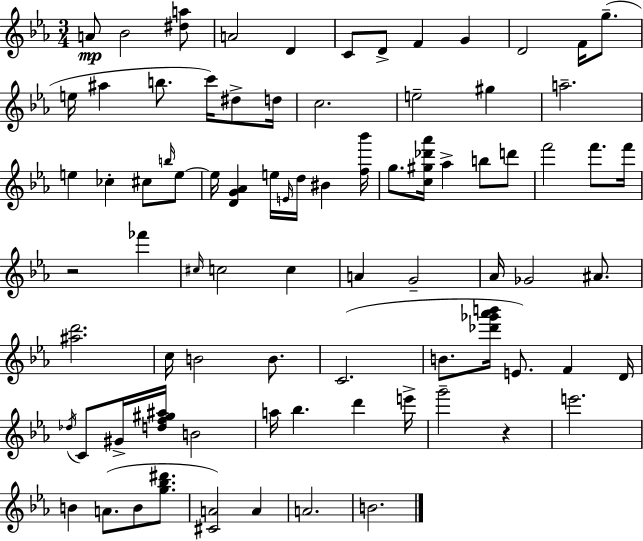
A4/e Bb4/h [D#5,A5]/e A4/h D4/q C4/e D4/e F4/q G4/q D4/h F4/s G5/e. E5/s A#5/q B5/e. C6/s D#5/e D5/s C5/h. E5/h G#5/q A5/h. E5/q Cb5/q C#5/e {B5/s} E5/e E5/s [D4,G4,Ab4]/q E5/s {E4/s} D5/s B#4/q [F5,Bb6]/s G5/e. [C5,G#5,Db6,Ab6]/s Ab5/q B5/e D6/e F6/h F6/e. F6/s R/h Fb6/q {C#5/s} C5/h C5/q A4/q G4/h Ab4/s Gb4/h A#4/e. [A#5,D6]/h. C5/s B4/h B4/e. C4/h. B4/e. [Db6,Gb6,Ab6,B6]/s E4/e. F4/q D4/s {Db5/s} C4/e G#4/s [D5,F5,G#5,A#5]/s B4/h A5/s Bb5/q. D6/q E6/s G6/h R/q E6/h. B4/q A4/e. B4/e [G5,Bb5,D#6]/e. [C#4,A4]/h A4/q A4/h. B4/h.